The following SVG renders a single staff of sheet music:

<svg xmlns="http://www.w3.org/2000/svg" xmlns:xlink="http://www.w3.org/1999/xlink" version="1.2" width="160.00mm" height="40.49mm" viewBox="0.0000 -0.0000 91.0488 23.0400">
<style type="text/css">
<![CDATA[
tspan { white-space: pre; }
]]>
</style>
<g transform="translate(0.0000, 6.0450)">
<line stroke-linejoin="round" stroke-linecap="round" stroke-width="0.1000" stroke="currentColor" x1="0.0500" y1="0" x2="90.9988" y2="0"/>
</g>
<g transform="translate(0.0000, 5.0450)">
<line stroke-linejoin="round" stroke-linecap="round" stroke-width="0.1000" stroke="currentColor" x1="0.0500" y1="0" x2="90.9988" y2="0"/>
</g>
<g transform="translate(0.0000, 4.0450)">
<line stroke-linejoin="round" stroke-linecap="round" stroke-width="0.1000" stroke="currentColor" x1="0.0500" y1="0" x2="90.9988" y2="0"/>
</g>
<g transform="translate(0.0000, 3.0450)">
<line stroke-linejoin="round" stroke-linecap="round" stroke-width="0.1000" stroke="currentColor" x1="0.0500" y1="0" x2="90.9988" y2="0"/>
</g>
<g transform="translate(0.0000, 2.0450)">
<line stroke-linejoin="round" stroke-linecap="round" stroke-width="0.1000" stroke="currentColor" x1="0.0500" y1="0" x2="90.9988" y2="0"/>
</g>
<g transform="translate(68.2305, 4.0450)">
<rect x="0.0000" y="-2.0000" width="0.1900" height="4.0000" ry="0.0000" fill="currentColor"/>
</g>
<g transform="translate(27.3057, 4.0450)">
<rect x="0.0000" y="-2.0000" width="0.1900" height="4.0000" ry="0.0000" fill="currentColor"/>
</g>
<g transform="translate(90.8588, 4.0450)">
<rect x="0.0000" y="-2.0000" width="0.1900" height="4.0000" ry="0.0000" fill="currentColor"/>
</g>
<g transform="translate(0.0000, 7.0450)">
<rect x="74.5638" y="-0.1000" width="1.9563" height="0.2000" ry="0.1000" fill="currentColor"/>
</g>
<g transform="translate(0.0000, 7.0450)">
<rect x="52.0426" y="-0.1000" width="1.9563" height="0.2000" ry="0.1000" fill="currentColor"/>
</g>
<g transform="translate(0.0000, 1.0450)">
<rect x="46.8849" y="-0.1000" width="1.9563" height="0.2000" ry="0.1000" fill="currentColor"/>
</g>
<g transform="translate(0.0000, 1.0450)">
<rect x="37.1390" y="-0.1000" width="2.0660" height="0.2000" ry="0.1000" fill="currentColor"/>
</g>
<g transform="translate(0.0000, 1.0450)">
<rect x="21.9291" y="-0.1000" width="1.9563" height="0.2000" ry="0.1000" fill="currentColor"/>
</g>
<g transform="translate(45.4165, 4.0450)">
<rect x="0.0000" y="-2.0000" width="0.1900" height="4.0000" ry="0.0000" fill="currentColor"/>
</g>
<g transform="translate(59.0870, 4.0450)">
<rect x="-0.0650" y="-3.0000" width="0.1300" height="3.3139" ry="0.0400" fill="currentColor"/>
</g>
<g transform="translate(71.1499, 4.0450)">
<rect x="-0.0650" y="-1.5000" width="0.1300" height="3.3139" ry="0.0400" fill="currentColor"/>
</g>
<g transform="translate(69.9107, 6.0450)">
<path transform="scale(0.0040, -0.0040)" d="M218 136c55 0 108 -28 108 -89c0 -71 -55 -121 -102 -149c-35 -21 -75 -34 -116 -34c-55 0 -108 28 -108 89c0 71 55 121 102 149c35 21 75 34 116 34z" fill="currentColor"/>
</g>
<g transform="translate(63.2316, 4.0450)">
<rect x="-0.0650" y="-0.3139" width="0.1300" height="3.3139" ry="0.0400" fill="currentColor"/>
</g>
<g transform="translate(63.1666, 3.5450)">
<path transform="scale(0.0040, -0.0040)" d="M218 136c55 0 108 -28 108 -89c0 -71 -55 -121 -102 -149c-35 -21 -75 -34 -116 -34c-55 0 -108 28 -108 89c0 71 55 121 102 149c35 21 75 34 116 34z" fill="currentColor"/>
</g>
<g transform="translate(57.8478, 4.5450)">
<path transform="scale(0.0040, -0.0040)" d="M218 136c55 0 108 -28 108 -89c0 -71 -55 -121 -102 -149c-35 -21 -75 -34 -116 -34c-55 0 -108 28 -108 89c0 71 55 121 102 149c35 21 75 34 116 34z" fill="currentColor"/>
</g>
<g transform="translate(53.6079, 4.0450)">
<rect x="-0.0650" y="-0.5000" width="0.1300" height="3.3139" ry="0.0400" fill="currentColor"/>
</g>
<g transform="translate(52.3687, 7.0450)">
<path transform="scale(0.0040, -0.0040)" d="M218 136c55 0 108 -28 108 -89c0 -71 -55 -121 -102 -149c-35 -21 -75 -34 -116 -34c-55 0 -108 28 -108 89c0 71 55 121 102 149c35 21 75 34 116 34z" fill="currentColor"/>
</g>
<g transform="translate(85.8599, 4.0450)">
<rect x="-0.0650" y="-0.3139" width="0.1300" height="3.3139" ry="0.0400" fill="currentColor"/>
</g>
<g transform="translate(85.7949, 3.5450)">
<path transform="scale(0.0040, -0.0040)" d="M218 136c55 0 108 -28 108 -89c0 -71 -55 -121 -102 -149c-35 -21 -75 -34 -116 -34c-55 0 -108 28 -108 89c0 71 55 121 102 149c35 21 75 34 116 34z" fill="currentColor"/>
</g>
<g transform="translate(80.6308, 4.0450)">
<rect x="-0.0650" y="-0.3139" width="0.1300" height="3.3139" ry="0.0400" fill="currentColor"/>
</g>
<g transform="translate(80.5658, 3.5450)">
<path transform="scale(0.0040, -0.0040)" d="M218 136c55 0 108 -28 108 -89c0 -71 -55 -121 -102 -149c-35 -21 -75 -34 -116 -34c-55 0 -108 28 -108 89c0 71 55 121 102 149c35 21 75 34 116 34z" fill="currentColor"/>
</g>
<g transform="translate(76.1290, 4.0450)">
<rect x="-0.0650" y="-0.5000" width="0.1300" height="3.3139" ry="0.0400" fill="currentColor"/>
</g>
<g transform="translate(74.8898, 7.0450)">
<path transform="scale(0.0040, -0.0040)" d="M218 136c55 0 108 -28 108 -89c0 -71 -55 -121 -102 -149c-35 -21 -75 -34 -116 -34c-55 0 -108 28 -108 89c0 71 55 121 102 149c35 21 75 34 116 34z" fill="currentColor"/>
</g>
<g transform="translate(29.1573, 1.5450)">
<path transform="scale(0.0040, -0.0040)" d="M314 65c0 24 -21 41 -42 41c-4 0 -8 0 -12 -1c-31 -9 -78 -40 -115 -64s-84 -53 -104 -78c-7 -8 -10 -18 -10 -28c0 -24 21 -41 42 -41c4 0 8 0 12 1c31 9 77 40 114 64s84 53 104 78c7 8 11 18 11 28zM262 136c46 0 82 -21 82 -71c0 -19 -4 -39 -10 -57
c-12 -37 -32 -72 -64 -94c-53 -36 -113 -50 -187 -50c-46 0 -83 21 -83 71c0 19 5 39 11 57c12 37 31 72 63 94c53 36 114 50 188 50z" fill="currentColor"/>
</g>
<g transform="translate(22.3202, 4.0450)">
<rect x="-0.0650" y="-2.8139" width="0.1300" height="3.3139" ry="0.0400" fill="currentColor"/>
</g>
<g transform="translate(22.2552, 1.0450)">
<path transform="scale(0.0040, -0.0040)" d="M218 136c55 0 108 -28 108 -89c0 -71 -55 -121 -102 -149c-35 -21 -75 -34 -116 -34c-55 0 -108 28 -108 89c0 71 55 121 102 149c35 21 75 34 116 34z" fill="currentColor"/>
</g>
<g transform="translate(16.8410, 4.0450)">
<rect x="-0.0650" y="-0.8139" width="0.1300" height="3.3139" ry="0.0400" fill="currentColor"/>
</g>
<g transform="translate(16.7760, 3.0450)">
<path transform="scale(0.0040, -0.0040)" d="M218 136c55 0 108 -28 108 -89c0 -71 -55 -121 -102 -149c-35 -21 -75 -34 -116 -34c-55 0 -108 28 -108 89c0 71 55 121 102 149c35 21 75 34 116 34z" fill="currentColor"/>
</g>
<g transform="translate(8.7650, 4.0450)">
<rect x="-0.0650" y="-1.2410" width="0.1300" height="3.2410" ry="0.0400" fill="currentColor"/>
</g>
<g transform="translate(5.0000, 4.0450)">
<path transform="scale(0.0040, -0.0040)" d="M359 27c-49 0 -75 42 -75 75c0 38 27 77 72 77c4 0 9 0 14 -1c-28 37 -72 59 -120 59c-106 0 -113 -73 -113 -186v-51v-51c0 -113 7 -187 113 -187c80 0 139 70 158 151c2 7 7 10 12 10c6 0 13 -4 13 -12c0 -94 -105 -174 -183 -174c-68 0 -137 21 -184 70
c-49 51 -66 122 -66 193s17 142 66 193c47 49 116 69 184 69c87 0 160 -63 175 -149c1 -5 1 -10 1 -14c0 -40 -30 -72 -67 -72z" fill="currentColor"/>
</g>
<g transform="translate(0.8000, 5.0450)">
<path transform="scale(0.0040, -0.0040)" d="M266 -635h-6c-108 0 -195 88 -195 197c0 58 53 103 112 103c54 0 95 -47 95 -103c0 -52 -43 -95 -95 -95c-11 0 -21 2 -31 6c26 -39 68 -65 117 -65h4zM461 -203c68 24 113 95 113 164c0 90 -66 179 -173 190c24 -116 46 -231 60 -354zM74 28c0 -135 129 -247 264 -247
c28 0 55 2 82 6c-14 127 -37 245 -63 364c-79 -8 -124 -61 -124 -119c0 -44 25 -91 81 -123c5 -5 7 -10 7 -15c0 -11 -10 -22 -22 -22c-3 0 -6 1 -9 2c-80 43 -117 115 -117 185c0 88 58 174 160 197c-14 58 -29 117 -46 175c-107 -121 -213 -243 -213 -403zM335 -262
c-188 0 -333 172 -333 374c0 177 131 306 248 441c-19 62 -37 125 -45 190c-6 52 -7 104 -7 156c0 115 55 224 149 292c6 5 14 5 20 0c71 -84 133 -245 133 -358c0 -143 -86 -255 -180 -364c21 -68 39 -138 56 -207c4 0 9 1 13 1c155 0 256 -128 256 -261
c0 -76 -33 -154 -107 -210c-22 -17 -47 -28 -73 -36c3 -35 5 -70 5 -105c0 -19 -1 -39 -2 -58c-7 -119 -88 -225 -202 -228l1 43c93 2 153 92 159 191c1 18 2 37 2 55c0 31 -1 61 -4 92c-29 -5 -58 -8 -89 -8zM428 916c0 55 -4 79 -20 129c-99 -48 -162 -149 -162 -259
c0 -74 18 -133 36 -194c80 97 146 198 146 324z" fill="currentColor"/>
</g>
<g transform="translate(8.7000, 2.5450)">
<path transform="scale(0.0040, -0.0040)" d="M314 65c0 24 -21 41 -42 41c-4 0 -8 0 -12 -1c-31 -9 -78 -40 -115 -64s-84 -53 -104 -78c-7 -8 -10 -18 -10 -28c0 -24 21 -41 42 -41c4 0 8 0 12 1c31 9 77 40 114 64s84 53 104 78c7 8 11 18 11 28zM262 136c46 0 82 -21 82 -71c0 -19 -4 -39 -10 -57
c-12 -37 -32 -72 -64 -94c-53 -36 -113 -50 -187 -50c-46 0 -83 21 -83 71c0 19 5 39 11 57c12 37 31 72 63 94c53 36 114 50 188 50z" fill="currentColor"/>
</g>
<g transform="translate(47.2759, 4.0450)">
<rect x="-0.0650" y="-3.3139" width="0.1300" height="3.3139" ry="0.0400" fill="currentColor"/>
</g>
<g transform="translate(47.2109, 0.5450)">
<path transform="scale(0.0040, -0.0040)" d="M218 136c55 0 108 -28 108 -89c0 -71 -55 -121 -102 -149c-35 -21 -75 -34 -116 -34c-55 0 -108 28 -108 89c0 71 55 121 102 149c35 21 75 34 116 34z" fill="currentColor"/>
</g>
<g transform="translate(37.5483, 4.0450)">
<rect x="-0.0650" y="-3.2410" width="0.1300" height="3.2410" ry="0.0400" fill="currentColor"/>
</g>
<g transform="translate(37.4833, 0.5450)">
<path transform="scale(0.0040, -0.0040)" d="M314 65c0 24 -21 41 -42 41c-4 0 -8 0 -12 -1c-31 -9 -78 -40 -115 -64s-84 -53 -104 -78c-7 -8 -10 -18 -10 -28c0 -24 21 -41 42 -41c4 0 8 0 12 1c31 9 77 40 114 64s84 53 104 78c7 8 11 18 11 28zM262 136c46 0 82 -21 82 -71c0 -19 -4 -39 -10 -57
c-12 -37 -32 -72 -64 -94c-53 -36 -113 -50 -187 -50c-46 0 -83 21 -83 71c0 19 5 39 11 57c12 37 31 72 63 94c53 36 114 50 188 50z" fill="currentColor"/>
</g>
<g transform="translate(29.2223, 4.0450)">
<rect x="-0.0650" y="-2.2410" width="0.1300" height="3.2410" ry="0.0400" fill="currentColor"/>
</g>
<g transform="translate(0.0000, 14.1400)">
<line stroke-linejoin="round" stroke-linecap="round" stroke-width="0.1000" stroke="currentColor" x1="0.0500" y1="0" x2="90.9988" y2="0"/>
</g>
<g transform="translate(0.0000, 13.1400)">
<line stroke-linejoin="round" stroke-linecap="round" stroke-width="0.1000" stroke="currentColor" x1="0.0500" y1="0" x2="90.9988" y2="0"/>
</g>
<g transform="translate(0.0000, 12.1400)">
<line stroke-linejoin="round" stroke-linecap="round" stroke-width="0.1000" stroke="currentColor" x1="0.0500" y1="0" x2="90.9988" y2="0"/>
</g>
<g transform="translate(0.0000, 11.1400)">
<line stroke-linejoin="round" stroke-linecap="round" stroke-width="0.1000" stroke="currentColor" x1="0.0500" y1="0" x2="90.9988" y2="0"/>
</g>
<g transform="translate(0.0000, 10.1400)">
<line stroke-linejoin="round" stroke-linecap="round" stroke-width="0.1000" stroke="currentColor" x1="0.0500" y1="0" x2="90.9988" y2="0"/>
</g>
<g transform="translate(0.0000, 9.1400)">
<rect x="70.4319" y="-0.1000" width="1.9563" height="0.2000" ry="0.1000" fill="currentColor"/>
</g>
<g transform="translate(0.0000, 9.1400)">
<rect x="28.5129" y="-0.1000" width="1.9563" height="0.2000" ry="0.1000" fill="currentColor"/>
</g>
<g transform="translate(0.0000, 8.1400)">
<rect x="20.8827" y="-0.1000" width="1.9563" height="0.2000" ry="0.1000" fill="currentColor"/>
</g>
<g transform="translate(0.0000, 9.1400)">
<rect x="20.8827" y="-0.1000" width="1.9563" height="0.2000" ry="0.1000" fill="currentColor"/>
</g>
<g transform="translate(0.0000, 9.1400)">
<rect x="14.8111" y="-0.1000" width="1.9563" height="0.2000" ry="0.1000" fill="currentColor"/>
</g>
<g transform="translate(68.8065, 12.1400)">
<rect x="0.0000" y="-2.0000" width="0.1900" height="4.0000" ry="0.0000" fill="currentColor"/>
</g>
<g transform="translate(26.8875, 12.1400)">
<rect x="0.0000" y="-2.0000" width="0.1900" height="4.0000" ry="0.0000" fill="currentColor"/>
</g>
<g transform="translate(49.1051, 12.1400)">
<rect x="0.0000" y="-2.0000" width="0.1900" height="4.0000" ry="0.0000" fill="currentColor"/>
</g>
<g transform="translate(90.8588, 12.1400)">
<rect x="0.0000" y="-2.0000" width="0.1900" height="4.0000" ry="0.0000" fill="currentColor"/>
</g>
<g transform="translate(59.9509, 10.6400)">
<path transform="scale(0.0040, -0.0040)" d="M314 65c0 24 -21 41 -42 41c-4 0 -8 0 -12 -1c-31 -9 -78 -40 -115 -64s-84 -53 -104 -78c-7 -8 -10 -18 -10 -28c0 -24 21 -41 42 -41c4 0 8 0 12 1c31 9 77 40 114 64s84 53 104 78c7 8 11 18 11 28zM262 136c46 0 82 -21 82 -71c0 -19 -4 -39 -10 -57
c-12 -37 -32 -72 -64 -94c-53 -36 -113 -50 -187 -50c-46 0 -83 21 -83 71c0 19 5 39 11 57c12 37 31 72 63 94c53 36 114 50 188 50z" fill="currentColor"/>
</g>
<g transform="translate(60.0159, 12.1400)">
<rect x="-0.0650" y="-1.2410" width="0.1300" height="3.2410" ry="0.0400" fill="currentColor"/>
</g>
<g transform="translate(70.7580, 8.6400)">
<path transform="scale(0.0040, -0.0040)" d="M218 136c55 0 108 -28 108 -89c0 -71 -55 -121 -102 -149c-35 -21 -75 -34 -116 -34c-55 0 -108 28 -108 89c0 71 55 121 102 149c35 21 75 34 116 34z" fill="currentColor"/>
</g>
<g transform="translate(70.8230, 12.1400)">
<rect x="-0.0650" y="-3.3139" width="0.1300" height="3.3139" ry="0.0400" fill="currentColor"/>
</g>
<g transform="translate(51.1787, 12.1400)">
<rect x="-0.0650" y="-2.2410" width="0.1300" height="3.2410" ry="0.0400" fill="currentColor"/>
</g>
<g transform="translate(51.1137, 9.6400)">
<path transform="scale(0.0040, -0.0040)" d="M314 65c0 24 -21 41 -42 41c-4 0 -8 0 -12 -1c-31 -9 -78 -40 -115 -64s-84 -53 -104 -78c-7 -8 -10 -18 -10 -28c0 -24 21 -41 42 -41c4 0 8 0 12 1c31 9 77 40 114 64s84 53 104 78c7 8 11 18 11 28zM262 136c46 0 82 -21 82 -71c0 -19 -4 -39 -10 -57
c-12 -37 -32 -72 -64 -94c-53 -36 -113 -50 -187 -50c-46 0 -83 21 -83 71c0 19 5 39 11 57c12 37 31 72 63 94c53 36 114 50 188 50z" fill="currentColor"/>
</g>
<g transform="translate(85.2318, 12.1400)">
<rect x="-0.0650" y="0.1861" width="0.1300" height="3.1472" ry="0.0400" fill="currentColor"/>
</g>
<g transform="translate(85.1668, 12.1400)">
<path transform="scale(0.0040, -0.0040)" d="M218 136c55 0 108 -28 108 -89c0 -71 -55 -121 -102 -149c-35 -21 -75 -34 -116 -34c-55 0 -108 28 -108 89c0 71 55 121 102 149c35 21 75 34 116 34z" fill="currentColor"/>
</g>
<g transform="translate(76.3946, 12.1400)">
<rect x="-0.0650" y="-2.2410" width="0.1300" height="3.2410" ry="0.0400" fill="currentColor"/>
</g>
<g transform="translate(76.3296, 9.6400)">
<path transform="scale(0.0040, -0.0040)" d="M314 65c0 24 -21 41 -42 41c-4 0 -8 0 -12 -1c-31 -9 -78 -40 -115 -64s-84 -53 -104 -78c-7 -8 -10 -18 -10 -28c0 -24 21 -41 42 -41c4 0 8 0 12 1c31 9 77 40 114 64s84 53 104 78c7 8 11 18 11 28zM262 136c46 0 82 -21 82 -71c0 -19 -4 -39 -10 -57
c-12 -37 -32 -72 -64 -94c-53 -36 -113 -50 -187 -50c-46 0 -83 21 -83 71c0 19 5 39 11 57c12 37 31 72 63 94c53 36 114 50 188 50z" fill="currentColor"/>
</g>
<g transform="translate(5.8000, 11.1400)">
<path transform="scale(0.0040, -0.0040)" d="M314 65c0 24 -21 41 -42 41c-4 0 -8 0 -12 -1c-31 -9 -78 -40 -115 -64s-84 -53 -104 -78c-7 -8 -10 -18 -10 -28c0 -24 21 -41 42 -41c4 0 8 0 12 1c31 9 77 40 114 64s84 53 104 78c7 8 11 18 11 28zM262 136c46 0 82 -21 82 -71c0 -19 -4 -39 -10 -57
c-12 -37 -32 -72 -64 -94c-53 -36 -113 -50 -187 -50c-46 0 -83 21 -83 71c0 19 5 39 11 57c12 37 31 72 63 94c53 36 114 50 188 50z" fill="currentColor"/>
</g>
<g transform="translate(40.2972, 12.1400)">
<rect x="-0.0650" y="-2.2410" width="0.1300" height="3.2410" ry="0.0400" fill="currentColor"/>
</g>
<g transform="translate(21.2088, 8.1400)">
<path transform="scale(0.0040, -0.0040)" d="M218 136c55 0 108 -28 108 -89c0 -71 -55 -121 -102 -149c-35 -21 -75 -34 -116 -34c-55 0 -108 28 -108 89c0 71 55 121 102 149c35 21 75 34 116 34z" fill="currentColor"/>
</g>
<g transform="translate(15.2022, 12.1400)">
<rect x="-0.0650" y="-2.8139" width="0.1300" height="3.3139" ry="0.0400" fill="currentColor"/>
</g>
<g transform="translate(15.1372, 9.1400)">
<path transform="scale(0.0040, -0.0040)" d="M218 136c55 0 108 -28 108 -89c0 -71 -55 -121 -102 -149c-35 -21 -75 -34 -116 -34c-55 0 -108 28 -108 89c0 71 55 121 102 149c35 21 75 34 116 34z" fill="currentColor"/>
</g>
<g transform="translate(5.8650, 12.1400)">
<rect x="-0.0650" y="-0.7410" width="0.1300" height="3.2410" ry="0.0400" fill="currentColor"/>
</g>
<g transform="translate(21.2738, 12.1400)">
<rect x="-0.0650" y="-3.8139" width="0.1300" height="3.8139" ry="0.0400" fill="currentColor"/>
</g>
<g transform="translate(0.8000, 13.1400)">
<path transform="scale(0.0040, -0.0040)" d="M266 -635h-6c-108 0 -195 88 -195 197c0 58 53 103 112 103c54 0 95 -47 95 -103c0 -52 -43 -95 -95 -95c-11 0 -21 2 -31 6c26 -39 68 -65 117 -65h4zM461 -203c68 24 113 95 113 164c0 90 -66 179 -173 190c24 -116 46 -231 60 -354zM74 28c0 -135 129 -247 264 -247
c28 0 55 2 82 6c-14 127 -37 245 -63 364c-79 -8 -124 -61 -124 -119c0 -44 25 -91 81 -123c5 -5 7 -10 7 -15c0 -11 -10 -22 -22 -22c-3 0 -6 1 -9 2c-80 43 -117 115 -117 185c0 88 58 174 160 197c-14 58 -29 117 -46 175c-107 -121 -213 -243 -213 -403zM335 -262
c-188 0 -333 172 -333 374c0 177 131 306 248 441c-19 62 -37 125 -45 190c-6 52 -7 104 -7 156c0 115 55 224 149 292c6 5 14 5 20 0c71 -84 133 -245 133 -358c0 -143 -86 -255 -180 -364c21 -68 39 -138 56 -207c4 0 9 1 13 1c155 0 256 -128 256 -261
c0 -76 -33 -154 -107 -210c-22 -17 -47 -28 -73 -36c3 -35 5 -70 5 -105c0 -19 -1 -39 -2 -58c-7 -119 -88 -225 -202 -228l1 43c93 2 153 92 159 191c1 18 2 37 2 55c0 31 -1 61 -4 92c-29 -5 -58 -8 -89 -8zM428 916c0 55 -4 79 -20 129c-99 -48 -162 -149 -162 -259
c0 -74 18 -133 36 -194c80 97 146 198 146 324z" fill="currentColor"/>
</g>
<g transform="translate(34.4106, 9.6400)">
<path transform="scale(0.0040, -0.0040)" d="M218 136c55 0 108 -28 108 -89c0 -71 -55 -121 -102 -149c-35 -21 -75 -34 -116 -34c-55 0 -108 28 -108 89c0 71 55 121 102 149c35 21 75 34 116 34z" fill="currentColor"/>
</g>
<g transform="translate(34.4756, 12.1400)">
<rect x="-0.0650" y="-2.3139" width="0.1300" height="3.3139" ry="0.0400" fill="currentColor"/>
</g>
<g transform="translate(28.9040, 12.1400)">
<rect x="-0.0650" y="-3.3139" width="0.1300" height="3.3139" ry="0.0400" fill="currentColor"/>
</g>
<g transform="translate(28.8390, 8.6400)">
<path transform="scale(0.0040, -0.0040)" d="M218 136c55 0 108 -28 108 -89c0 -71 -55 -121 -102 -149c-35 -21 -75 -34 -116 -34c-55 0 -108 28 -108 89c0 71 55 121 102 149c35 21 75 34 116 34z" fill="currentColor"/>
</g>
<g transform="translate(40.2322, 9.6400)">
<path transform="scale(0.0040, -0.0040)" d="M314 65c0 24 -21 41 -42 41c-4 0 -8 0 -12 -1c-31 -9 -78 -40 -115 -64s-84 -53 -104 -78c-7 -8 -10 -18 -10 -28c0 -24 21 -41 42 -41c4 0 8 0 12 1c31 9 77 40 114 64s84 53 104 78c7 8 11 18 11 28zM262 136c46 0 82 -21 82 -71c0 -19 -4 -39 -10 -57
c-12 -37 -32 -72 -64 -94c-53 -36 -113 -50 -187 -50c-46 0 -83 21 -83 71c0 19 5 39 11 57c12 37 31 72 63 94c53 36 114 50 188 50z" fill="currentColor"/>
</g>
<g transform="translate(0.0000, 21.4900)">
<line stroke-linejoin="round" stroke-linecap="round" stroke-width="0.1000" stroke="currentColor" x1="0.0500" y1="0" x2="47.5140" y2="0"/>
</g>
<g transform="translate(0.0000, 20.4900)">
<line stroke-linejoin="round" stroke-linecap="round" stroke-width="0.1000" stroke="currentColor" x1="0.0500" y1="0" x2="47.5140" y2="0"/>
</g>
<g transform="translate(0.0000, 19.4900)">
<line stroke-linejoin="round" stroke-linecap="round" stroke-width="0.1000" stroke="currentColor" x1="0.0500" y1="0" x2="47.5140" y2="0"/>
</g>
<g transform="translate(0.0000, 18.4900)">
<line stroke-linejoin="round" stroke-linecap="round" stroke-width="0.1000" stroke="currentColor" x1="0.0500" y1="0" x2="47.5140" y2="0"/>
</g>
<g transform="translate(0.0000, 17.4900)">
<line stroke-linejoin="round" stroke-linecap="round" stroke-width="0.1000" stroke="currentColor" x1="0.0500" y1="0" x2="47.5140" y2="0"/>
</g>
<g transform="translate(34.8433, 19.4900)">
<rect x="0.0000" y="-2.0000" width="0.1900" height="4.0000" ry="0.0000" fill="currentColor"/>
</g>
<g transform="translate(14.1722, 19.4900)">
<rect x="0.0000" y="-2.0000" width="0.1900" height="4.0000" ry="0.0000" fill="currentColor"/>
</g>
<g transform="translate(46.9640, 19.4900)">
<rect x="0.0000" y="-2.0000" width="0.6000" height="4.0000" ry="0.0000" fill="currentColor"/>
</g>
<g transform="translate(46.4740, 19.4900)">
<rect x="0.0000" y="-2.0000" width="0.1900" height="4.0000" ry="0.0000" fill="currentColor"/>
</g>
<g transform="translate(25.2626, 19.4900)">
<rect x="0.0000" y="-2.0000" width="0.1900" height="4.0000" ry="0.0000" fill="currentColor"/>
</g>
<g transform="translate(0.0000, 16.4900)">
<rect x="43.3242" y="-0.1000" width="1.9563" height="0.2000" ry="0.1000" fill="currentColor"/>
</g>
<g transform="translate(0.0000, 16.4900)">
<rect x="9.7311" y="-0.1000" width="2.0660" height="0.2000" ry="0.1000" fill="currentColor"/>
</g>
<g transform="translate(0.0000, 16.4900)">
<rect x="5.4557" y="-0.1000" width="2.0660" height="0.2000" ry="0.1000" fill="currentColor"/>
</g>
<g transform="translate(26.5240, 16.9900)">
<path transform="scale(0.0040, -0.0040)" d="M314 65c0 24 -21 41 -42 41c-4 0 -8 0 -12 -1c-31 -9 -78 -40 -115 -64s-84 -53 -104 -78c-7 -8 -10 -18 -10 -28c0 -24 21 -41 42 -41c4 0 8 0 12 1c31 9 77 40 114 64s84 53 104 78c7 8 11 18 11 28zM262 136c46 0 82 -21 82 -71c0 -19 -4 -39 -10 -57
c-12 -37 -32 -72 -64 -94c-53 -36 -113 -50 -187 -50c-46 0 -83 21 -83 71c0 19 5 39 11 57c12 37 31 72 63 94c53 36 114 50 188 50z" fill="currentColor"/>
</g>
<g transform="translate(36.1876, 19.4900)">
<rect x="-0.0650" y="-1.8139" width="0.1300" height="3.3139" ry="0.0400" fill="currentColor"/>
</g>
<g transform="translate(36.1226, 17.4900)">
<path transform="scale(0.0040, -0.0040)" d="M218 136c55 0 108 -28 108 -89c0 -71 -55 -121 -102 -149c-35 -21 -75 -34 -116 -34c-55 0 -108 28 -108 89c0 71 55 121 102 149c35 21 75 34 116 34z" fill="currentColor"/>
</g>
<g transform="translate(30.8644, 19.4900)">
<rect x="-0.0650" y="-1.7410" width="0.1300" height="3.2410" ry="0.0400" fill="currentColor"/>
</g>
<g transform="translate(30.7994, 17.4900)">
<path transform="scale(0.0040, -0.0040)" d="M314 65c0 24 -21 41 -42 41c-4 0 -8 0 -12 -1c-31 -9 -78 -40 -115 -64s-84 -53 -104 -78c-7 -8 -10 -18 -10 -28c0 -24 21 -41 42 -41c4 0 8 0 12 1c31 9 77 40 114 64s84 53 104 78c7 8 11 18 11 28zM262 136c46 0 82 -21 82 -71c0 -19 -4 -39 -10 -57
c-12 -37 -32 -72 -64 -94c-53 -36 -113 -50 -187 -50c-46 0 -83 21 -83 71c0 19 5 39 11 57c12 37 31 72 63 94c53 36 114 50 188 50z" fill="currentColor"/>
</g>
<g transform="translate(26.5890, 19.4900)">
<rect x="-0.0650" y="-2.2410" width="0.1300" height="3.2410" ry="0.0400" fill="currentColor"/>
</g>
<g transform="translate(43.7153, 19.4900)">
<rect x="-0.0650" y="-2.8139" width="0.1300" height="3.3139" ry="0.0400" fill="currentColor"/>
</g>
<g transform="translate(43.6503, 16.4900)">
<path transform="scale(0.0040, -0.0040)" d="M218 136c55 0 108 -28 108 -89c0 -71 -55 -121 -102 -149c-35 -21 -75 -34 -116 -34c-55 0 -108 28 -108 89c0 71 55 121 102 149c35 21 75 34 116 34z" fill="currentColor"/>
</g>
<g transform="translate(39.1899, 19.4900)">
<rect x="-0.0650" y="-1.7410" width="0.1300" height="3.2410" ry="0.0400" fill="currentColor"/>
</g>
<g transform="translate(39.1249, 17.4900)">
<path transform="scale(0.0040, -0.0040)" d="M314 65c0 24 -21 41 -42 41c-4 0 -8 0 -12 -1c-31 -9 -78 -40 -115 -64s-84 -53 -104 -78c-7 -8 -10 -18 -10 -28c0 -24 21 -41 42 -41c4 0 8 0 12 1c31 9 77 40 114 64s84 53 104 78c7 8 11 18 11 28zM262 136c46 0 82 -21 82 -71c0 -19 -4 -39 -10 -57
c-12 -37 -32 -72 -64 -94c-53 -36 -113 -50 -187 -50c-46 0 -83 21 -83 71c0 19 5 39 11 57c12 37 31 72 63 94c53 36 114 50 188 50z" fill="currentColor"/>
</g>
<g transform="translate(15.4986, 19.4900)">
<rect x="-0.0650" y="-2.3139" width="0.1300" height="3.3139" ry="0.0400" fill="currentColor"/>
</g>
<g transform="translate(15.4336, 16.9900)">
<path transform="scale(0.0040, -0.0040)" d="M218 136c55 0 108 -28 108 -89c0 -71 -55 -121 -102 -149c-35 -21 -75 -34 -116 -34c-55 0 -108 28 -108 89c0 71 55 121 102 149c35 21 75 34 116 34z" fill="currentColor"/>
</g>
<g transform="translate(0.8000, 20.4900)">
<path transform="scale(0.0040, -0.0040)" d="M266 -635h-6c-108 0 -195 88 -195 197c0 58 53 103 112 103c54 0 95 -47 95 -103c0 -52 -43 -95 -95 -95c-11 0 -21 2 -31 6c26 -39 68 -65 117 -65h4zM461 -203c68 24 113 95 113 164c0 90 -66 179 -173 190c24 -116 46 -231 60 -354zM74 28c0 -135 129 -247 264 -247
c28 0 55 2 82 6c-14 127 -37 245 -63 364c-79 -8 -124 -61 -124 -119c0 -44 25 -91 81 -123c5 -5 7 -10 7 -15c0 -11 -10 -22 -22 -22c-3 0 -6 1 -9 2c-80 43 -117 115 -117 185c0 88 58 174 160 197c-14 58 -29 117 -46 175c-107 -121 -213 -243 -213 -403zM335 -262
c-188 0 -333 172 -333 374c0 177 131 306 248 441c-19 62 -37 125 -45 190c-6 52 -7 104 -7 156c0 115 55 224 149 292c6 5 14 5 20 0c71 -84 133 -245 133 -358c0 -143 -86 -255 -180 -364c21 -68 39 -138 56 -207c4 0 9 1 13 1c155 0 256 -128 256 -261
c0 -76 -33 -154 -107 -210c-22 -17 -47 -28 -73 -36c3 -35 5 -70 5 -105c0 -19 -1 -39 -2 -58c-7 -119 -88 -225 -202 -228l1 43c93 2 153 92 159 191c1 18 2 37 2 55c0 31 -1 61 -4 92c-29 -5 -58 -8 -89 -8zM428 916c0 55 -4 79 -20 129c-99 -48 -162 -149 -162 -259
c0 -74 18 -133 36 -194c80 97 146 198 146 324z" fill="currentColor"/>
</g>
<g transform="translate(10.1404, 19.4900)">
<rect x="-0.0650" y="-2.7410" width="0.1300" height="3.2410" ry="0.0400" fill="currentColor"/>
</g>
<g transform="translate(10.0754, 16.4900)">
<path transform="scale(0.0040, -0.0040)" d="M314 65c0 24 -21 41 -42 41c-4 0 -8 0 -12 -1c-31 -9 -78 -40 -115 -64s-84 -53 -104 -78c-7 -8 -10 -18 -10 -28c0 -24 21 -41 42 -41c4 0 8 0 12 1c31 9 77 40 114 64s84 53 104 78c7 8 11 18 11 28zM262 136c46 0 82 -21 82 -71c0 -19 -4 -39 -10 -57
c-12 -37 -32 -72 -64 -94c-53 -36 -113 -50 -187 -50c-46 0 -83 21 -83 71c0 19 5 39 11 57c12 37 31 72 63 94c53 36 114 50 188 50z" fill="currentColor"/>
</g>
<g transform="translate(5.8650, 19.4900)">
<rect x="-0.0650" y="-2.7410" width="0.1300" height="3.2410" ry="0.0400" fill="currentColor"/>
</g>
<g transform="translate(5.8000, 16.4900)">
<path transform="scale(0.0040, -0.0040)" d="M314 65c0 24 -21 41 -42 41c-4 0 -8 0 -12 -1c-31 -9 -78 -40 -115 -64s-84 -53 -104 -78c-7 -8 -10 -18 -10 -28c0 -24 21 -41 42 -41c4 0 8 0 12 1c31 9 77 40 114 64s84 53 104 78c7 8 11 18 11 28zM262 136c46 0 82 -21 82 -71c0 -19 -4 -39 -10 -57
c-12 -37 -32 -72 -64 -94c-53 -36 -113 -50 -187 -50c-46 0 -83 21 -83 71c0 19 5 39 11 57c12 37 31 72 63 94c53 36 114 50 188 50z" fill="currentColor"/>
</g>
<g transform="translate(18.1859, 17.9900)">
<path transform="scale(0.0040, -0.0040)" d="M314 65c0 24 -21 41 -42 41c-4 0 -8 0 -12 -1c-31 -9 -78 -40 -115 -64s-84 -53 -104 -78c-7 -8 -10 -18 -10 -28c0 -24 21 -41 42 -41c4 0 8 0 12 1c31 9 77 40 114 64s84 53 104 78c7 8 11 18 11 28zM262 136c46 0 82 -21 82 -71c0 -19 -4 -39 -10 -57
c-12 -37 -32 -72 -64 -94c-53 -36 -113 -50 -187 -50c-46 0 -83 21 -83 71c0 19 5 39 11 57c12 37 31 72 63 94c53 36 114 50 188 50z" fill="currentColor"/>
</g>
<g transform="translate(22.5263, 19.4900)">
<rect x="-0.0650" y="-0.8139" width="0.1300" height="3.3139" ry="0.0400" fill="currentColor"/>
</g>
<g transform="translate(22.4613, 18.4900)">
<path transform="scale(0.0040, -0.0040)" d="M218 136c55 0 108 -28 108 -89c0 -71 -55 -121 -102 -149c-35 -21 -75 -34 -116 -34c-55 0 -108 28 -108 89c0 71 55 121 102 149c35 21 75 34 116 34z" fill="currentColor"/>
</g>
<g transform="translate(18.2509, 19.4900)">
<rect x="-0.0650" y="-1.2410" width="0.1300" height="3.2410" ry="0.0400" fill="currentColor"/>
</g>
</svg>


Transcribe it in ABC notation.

X:1
T:
M:C
L:1/8
K:C
e4 d2 a2 | g4 b4 | b2 C2 A2 c2 | E2 C2 c2 c2 |
d4 a2 c'2 | b2 g2 g4 | g4 e4 | b2 g4 B2 |
a4 a4 | g2 e4 d2 | g4 f4 | f2 f4 a2 |]